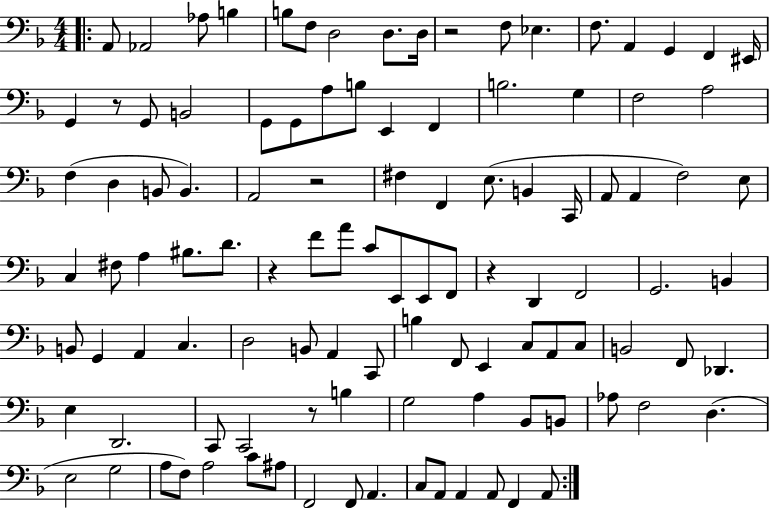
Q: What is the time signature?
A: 4/4